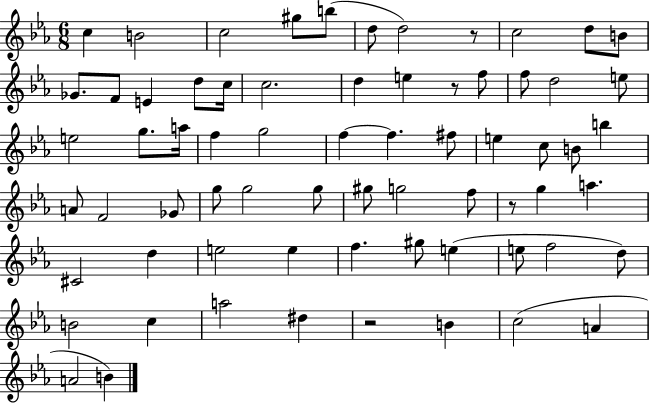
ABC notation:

X:1
T:
M:6/8
L:1/8
K:Eb
c2 =B4 | c4 ^g (=b | d d4) z | c4 d =B |
_G3/2 F =E2 d c/2 | c6 | d2 =e2 z f | f d4 =e |
=e4 g3/2 =a/2 | f2 g4 | f2- f3 ^f | =e2 c =B =b2 |
=A F4 _G | g g4 g | ^g =g4 f | z g2 =a3 |
^C4 d2 | =e4 =e2 | f3 ^g (=e2 | =e f4 d) |
=B4 c2 | =a4 ^d2 | z4 =B2 | (c4 =A2 |
=A4 =B2) |]